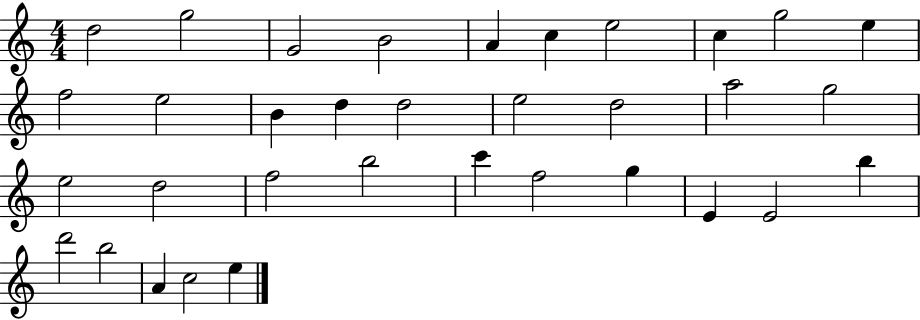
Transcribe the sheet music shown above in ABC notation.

X:1
T:
M:4/4
L:1/8
K:C
d4 g4 | G4 B4 | A2 c2 e4 | c2 g4 e2 |
f4 e4 | B2 d2 d4 | e4 d4 | a4 g4 |
e4 d4 | f4 b4 | c'2 f4 g2 | E2 E4 b2 |
d'4 b4 | A2 c4 e2 |]